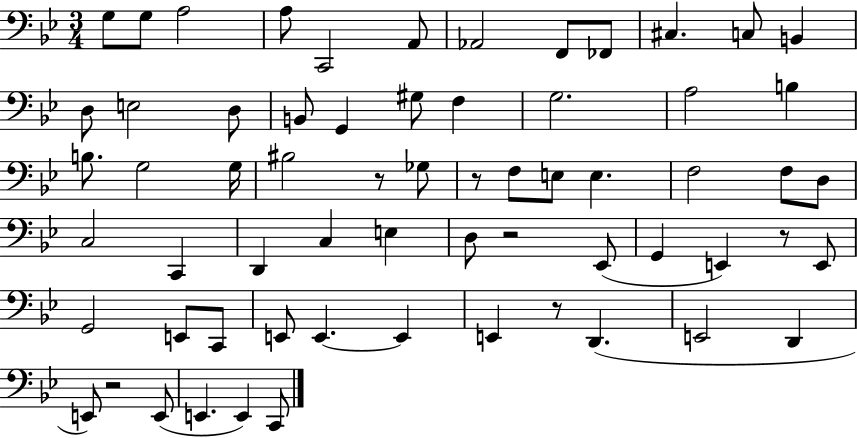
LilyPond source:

{
  \clef bass
  \numericTimeSignature
  \time 3/4
  \key bes \major
  g8 g8 a2 | a8 c,2 a,8 | aes,2 f,8 fes,8 | cis4. c8 b,4 | \break d8 e2 d8 | b,8 g,4 gis8 f4 | g2. | a2 b4 | \break b8. g2 g16 | bis2 r8 ges8 | r8 f8 e8 e4. | f2 f8 d8 | \break c2 c,4 | d,4 c4 e4 | d8 r2 ees,8( | g,4 e,4) r8 e,8 | \break g,2 e,8 c,8 | e,8 e,4.~ e,4 | e,4 r8 d,4.( | e,2 d,4 | \break e,8) r2 e,8( | e,4. e,4) c,8 | \bar "|."
}